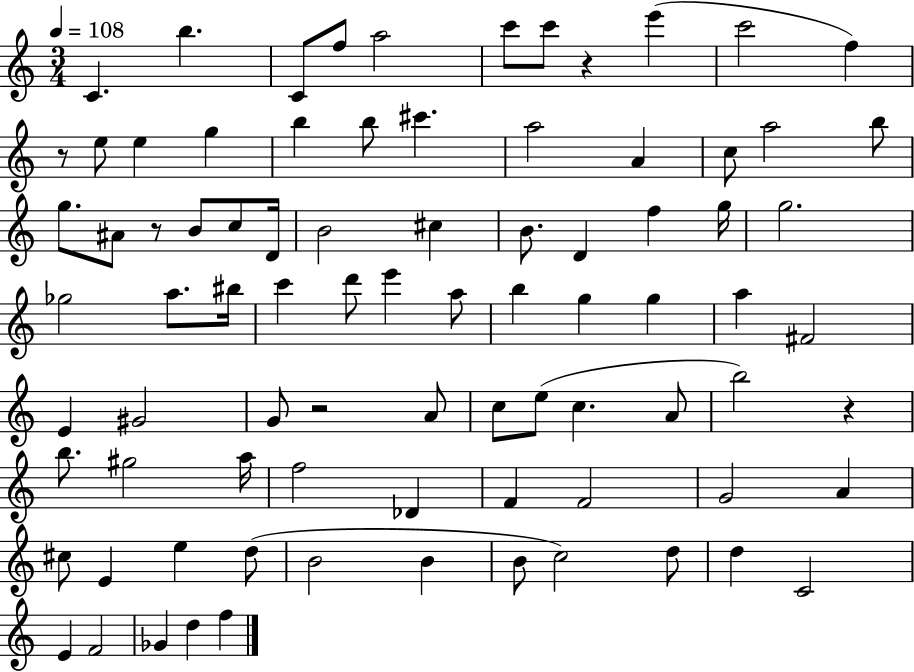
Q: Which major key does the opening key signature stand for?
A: C major